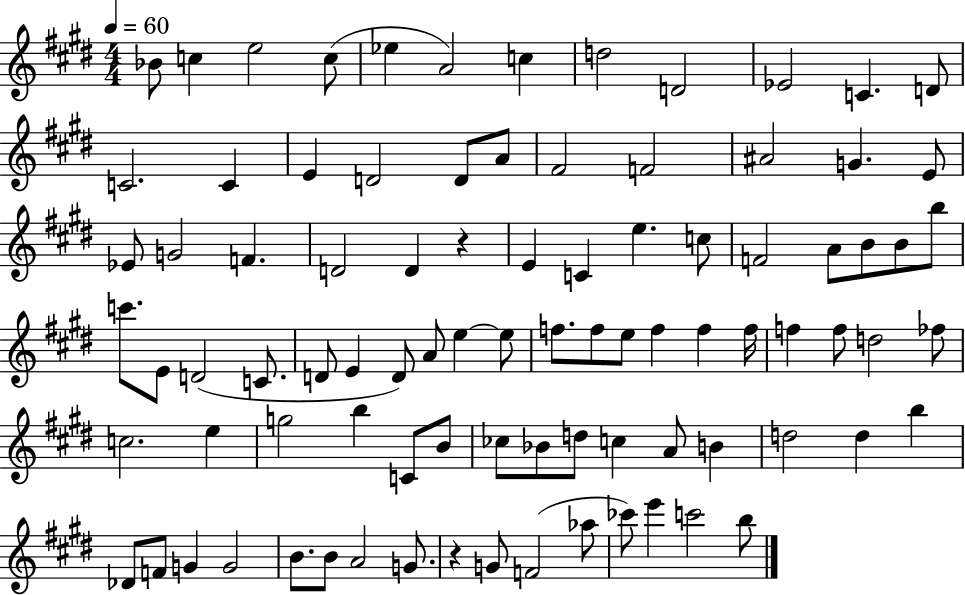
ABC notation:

X:1
T:
M:4/4
L:1/8
Q:1/4=60
K:E
_B =c2 e4 (=c | _e2 A4) =c2 | =d4 =D4 | _E4 =C3 =D |
=C6 =C2 | E2 =D4 =D A | F4 =F4 | ^A4 =G3 E |
_E =G4 =F3 | =D4 =D2 z2 | E2 =C2 e3 =c | =F4 A B B b |
=c'3/2 E (=D4 =C3/2 | =D E2 =D) A e2- e | =f3/2 =f e =f2 =f2 =f/2 | =f2 =f =d4 _f |
=c6 e2 | =g4 b2 =C B | _c _B =d =c2 A =B2 | =d4 =d2 b2 |
_D =F =G2 =G4 | B3/2 B A4 =G3/2 | z2 =G (=F4 _a | _c') e'2 =c'4 b |]